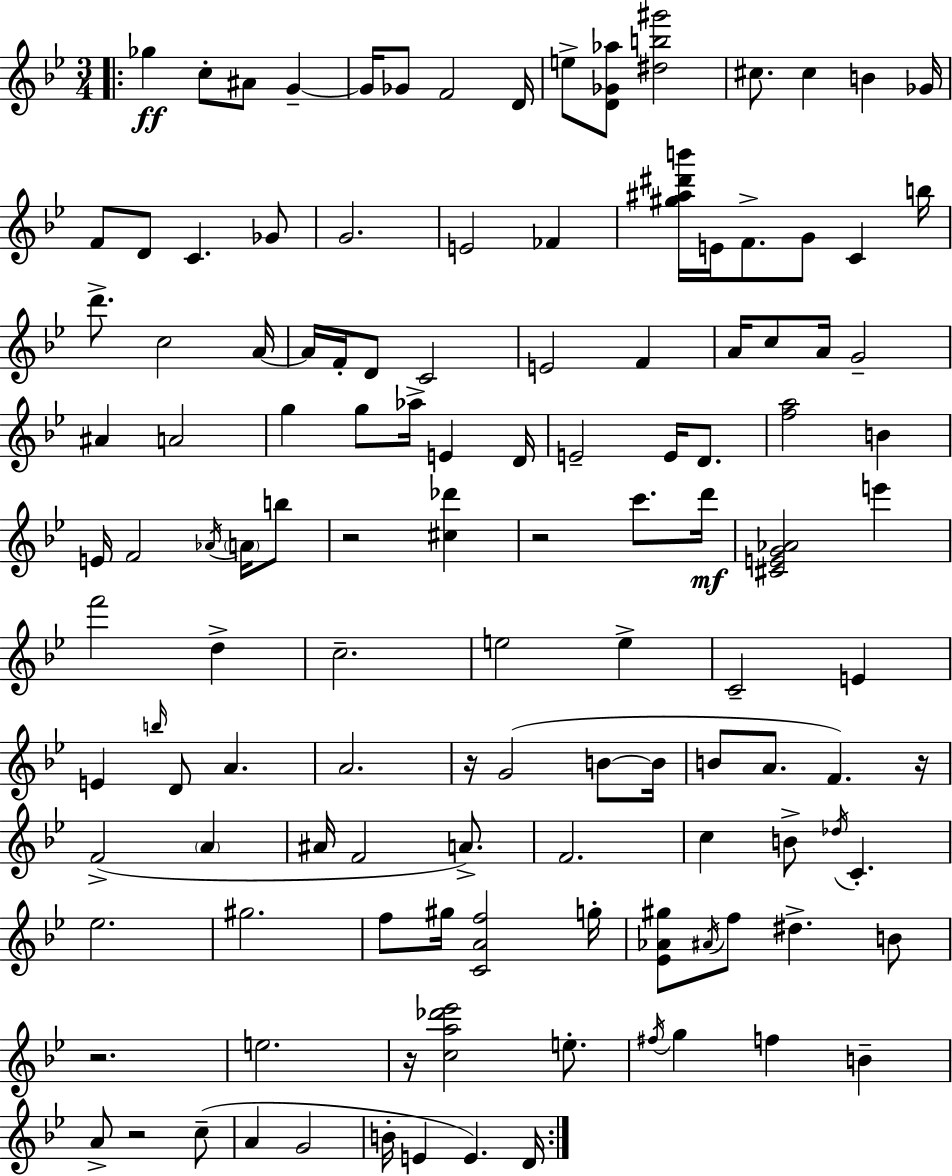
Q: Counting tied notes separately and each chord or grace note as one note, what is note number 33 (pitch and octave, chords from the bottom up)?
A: F4